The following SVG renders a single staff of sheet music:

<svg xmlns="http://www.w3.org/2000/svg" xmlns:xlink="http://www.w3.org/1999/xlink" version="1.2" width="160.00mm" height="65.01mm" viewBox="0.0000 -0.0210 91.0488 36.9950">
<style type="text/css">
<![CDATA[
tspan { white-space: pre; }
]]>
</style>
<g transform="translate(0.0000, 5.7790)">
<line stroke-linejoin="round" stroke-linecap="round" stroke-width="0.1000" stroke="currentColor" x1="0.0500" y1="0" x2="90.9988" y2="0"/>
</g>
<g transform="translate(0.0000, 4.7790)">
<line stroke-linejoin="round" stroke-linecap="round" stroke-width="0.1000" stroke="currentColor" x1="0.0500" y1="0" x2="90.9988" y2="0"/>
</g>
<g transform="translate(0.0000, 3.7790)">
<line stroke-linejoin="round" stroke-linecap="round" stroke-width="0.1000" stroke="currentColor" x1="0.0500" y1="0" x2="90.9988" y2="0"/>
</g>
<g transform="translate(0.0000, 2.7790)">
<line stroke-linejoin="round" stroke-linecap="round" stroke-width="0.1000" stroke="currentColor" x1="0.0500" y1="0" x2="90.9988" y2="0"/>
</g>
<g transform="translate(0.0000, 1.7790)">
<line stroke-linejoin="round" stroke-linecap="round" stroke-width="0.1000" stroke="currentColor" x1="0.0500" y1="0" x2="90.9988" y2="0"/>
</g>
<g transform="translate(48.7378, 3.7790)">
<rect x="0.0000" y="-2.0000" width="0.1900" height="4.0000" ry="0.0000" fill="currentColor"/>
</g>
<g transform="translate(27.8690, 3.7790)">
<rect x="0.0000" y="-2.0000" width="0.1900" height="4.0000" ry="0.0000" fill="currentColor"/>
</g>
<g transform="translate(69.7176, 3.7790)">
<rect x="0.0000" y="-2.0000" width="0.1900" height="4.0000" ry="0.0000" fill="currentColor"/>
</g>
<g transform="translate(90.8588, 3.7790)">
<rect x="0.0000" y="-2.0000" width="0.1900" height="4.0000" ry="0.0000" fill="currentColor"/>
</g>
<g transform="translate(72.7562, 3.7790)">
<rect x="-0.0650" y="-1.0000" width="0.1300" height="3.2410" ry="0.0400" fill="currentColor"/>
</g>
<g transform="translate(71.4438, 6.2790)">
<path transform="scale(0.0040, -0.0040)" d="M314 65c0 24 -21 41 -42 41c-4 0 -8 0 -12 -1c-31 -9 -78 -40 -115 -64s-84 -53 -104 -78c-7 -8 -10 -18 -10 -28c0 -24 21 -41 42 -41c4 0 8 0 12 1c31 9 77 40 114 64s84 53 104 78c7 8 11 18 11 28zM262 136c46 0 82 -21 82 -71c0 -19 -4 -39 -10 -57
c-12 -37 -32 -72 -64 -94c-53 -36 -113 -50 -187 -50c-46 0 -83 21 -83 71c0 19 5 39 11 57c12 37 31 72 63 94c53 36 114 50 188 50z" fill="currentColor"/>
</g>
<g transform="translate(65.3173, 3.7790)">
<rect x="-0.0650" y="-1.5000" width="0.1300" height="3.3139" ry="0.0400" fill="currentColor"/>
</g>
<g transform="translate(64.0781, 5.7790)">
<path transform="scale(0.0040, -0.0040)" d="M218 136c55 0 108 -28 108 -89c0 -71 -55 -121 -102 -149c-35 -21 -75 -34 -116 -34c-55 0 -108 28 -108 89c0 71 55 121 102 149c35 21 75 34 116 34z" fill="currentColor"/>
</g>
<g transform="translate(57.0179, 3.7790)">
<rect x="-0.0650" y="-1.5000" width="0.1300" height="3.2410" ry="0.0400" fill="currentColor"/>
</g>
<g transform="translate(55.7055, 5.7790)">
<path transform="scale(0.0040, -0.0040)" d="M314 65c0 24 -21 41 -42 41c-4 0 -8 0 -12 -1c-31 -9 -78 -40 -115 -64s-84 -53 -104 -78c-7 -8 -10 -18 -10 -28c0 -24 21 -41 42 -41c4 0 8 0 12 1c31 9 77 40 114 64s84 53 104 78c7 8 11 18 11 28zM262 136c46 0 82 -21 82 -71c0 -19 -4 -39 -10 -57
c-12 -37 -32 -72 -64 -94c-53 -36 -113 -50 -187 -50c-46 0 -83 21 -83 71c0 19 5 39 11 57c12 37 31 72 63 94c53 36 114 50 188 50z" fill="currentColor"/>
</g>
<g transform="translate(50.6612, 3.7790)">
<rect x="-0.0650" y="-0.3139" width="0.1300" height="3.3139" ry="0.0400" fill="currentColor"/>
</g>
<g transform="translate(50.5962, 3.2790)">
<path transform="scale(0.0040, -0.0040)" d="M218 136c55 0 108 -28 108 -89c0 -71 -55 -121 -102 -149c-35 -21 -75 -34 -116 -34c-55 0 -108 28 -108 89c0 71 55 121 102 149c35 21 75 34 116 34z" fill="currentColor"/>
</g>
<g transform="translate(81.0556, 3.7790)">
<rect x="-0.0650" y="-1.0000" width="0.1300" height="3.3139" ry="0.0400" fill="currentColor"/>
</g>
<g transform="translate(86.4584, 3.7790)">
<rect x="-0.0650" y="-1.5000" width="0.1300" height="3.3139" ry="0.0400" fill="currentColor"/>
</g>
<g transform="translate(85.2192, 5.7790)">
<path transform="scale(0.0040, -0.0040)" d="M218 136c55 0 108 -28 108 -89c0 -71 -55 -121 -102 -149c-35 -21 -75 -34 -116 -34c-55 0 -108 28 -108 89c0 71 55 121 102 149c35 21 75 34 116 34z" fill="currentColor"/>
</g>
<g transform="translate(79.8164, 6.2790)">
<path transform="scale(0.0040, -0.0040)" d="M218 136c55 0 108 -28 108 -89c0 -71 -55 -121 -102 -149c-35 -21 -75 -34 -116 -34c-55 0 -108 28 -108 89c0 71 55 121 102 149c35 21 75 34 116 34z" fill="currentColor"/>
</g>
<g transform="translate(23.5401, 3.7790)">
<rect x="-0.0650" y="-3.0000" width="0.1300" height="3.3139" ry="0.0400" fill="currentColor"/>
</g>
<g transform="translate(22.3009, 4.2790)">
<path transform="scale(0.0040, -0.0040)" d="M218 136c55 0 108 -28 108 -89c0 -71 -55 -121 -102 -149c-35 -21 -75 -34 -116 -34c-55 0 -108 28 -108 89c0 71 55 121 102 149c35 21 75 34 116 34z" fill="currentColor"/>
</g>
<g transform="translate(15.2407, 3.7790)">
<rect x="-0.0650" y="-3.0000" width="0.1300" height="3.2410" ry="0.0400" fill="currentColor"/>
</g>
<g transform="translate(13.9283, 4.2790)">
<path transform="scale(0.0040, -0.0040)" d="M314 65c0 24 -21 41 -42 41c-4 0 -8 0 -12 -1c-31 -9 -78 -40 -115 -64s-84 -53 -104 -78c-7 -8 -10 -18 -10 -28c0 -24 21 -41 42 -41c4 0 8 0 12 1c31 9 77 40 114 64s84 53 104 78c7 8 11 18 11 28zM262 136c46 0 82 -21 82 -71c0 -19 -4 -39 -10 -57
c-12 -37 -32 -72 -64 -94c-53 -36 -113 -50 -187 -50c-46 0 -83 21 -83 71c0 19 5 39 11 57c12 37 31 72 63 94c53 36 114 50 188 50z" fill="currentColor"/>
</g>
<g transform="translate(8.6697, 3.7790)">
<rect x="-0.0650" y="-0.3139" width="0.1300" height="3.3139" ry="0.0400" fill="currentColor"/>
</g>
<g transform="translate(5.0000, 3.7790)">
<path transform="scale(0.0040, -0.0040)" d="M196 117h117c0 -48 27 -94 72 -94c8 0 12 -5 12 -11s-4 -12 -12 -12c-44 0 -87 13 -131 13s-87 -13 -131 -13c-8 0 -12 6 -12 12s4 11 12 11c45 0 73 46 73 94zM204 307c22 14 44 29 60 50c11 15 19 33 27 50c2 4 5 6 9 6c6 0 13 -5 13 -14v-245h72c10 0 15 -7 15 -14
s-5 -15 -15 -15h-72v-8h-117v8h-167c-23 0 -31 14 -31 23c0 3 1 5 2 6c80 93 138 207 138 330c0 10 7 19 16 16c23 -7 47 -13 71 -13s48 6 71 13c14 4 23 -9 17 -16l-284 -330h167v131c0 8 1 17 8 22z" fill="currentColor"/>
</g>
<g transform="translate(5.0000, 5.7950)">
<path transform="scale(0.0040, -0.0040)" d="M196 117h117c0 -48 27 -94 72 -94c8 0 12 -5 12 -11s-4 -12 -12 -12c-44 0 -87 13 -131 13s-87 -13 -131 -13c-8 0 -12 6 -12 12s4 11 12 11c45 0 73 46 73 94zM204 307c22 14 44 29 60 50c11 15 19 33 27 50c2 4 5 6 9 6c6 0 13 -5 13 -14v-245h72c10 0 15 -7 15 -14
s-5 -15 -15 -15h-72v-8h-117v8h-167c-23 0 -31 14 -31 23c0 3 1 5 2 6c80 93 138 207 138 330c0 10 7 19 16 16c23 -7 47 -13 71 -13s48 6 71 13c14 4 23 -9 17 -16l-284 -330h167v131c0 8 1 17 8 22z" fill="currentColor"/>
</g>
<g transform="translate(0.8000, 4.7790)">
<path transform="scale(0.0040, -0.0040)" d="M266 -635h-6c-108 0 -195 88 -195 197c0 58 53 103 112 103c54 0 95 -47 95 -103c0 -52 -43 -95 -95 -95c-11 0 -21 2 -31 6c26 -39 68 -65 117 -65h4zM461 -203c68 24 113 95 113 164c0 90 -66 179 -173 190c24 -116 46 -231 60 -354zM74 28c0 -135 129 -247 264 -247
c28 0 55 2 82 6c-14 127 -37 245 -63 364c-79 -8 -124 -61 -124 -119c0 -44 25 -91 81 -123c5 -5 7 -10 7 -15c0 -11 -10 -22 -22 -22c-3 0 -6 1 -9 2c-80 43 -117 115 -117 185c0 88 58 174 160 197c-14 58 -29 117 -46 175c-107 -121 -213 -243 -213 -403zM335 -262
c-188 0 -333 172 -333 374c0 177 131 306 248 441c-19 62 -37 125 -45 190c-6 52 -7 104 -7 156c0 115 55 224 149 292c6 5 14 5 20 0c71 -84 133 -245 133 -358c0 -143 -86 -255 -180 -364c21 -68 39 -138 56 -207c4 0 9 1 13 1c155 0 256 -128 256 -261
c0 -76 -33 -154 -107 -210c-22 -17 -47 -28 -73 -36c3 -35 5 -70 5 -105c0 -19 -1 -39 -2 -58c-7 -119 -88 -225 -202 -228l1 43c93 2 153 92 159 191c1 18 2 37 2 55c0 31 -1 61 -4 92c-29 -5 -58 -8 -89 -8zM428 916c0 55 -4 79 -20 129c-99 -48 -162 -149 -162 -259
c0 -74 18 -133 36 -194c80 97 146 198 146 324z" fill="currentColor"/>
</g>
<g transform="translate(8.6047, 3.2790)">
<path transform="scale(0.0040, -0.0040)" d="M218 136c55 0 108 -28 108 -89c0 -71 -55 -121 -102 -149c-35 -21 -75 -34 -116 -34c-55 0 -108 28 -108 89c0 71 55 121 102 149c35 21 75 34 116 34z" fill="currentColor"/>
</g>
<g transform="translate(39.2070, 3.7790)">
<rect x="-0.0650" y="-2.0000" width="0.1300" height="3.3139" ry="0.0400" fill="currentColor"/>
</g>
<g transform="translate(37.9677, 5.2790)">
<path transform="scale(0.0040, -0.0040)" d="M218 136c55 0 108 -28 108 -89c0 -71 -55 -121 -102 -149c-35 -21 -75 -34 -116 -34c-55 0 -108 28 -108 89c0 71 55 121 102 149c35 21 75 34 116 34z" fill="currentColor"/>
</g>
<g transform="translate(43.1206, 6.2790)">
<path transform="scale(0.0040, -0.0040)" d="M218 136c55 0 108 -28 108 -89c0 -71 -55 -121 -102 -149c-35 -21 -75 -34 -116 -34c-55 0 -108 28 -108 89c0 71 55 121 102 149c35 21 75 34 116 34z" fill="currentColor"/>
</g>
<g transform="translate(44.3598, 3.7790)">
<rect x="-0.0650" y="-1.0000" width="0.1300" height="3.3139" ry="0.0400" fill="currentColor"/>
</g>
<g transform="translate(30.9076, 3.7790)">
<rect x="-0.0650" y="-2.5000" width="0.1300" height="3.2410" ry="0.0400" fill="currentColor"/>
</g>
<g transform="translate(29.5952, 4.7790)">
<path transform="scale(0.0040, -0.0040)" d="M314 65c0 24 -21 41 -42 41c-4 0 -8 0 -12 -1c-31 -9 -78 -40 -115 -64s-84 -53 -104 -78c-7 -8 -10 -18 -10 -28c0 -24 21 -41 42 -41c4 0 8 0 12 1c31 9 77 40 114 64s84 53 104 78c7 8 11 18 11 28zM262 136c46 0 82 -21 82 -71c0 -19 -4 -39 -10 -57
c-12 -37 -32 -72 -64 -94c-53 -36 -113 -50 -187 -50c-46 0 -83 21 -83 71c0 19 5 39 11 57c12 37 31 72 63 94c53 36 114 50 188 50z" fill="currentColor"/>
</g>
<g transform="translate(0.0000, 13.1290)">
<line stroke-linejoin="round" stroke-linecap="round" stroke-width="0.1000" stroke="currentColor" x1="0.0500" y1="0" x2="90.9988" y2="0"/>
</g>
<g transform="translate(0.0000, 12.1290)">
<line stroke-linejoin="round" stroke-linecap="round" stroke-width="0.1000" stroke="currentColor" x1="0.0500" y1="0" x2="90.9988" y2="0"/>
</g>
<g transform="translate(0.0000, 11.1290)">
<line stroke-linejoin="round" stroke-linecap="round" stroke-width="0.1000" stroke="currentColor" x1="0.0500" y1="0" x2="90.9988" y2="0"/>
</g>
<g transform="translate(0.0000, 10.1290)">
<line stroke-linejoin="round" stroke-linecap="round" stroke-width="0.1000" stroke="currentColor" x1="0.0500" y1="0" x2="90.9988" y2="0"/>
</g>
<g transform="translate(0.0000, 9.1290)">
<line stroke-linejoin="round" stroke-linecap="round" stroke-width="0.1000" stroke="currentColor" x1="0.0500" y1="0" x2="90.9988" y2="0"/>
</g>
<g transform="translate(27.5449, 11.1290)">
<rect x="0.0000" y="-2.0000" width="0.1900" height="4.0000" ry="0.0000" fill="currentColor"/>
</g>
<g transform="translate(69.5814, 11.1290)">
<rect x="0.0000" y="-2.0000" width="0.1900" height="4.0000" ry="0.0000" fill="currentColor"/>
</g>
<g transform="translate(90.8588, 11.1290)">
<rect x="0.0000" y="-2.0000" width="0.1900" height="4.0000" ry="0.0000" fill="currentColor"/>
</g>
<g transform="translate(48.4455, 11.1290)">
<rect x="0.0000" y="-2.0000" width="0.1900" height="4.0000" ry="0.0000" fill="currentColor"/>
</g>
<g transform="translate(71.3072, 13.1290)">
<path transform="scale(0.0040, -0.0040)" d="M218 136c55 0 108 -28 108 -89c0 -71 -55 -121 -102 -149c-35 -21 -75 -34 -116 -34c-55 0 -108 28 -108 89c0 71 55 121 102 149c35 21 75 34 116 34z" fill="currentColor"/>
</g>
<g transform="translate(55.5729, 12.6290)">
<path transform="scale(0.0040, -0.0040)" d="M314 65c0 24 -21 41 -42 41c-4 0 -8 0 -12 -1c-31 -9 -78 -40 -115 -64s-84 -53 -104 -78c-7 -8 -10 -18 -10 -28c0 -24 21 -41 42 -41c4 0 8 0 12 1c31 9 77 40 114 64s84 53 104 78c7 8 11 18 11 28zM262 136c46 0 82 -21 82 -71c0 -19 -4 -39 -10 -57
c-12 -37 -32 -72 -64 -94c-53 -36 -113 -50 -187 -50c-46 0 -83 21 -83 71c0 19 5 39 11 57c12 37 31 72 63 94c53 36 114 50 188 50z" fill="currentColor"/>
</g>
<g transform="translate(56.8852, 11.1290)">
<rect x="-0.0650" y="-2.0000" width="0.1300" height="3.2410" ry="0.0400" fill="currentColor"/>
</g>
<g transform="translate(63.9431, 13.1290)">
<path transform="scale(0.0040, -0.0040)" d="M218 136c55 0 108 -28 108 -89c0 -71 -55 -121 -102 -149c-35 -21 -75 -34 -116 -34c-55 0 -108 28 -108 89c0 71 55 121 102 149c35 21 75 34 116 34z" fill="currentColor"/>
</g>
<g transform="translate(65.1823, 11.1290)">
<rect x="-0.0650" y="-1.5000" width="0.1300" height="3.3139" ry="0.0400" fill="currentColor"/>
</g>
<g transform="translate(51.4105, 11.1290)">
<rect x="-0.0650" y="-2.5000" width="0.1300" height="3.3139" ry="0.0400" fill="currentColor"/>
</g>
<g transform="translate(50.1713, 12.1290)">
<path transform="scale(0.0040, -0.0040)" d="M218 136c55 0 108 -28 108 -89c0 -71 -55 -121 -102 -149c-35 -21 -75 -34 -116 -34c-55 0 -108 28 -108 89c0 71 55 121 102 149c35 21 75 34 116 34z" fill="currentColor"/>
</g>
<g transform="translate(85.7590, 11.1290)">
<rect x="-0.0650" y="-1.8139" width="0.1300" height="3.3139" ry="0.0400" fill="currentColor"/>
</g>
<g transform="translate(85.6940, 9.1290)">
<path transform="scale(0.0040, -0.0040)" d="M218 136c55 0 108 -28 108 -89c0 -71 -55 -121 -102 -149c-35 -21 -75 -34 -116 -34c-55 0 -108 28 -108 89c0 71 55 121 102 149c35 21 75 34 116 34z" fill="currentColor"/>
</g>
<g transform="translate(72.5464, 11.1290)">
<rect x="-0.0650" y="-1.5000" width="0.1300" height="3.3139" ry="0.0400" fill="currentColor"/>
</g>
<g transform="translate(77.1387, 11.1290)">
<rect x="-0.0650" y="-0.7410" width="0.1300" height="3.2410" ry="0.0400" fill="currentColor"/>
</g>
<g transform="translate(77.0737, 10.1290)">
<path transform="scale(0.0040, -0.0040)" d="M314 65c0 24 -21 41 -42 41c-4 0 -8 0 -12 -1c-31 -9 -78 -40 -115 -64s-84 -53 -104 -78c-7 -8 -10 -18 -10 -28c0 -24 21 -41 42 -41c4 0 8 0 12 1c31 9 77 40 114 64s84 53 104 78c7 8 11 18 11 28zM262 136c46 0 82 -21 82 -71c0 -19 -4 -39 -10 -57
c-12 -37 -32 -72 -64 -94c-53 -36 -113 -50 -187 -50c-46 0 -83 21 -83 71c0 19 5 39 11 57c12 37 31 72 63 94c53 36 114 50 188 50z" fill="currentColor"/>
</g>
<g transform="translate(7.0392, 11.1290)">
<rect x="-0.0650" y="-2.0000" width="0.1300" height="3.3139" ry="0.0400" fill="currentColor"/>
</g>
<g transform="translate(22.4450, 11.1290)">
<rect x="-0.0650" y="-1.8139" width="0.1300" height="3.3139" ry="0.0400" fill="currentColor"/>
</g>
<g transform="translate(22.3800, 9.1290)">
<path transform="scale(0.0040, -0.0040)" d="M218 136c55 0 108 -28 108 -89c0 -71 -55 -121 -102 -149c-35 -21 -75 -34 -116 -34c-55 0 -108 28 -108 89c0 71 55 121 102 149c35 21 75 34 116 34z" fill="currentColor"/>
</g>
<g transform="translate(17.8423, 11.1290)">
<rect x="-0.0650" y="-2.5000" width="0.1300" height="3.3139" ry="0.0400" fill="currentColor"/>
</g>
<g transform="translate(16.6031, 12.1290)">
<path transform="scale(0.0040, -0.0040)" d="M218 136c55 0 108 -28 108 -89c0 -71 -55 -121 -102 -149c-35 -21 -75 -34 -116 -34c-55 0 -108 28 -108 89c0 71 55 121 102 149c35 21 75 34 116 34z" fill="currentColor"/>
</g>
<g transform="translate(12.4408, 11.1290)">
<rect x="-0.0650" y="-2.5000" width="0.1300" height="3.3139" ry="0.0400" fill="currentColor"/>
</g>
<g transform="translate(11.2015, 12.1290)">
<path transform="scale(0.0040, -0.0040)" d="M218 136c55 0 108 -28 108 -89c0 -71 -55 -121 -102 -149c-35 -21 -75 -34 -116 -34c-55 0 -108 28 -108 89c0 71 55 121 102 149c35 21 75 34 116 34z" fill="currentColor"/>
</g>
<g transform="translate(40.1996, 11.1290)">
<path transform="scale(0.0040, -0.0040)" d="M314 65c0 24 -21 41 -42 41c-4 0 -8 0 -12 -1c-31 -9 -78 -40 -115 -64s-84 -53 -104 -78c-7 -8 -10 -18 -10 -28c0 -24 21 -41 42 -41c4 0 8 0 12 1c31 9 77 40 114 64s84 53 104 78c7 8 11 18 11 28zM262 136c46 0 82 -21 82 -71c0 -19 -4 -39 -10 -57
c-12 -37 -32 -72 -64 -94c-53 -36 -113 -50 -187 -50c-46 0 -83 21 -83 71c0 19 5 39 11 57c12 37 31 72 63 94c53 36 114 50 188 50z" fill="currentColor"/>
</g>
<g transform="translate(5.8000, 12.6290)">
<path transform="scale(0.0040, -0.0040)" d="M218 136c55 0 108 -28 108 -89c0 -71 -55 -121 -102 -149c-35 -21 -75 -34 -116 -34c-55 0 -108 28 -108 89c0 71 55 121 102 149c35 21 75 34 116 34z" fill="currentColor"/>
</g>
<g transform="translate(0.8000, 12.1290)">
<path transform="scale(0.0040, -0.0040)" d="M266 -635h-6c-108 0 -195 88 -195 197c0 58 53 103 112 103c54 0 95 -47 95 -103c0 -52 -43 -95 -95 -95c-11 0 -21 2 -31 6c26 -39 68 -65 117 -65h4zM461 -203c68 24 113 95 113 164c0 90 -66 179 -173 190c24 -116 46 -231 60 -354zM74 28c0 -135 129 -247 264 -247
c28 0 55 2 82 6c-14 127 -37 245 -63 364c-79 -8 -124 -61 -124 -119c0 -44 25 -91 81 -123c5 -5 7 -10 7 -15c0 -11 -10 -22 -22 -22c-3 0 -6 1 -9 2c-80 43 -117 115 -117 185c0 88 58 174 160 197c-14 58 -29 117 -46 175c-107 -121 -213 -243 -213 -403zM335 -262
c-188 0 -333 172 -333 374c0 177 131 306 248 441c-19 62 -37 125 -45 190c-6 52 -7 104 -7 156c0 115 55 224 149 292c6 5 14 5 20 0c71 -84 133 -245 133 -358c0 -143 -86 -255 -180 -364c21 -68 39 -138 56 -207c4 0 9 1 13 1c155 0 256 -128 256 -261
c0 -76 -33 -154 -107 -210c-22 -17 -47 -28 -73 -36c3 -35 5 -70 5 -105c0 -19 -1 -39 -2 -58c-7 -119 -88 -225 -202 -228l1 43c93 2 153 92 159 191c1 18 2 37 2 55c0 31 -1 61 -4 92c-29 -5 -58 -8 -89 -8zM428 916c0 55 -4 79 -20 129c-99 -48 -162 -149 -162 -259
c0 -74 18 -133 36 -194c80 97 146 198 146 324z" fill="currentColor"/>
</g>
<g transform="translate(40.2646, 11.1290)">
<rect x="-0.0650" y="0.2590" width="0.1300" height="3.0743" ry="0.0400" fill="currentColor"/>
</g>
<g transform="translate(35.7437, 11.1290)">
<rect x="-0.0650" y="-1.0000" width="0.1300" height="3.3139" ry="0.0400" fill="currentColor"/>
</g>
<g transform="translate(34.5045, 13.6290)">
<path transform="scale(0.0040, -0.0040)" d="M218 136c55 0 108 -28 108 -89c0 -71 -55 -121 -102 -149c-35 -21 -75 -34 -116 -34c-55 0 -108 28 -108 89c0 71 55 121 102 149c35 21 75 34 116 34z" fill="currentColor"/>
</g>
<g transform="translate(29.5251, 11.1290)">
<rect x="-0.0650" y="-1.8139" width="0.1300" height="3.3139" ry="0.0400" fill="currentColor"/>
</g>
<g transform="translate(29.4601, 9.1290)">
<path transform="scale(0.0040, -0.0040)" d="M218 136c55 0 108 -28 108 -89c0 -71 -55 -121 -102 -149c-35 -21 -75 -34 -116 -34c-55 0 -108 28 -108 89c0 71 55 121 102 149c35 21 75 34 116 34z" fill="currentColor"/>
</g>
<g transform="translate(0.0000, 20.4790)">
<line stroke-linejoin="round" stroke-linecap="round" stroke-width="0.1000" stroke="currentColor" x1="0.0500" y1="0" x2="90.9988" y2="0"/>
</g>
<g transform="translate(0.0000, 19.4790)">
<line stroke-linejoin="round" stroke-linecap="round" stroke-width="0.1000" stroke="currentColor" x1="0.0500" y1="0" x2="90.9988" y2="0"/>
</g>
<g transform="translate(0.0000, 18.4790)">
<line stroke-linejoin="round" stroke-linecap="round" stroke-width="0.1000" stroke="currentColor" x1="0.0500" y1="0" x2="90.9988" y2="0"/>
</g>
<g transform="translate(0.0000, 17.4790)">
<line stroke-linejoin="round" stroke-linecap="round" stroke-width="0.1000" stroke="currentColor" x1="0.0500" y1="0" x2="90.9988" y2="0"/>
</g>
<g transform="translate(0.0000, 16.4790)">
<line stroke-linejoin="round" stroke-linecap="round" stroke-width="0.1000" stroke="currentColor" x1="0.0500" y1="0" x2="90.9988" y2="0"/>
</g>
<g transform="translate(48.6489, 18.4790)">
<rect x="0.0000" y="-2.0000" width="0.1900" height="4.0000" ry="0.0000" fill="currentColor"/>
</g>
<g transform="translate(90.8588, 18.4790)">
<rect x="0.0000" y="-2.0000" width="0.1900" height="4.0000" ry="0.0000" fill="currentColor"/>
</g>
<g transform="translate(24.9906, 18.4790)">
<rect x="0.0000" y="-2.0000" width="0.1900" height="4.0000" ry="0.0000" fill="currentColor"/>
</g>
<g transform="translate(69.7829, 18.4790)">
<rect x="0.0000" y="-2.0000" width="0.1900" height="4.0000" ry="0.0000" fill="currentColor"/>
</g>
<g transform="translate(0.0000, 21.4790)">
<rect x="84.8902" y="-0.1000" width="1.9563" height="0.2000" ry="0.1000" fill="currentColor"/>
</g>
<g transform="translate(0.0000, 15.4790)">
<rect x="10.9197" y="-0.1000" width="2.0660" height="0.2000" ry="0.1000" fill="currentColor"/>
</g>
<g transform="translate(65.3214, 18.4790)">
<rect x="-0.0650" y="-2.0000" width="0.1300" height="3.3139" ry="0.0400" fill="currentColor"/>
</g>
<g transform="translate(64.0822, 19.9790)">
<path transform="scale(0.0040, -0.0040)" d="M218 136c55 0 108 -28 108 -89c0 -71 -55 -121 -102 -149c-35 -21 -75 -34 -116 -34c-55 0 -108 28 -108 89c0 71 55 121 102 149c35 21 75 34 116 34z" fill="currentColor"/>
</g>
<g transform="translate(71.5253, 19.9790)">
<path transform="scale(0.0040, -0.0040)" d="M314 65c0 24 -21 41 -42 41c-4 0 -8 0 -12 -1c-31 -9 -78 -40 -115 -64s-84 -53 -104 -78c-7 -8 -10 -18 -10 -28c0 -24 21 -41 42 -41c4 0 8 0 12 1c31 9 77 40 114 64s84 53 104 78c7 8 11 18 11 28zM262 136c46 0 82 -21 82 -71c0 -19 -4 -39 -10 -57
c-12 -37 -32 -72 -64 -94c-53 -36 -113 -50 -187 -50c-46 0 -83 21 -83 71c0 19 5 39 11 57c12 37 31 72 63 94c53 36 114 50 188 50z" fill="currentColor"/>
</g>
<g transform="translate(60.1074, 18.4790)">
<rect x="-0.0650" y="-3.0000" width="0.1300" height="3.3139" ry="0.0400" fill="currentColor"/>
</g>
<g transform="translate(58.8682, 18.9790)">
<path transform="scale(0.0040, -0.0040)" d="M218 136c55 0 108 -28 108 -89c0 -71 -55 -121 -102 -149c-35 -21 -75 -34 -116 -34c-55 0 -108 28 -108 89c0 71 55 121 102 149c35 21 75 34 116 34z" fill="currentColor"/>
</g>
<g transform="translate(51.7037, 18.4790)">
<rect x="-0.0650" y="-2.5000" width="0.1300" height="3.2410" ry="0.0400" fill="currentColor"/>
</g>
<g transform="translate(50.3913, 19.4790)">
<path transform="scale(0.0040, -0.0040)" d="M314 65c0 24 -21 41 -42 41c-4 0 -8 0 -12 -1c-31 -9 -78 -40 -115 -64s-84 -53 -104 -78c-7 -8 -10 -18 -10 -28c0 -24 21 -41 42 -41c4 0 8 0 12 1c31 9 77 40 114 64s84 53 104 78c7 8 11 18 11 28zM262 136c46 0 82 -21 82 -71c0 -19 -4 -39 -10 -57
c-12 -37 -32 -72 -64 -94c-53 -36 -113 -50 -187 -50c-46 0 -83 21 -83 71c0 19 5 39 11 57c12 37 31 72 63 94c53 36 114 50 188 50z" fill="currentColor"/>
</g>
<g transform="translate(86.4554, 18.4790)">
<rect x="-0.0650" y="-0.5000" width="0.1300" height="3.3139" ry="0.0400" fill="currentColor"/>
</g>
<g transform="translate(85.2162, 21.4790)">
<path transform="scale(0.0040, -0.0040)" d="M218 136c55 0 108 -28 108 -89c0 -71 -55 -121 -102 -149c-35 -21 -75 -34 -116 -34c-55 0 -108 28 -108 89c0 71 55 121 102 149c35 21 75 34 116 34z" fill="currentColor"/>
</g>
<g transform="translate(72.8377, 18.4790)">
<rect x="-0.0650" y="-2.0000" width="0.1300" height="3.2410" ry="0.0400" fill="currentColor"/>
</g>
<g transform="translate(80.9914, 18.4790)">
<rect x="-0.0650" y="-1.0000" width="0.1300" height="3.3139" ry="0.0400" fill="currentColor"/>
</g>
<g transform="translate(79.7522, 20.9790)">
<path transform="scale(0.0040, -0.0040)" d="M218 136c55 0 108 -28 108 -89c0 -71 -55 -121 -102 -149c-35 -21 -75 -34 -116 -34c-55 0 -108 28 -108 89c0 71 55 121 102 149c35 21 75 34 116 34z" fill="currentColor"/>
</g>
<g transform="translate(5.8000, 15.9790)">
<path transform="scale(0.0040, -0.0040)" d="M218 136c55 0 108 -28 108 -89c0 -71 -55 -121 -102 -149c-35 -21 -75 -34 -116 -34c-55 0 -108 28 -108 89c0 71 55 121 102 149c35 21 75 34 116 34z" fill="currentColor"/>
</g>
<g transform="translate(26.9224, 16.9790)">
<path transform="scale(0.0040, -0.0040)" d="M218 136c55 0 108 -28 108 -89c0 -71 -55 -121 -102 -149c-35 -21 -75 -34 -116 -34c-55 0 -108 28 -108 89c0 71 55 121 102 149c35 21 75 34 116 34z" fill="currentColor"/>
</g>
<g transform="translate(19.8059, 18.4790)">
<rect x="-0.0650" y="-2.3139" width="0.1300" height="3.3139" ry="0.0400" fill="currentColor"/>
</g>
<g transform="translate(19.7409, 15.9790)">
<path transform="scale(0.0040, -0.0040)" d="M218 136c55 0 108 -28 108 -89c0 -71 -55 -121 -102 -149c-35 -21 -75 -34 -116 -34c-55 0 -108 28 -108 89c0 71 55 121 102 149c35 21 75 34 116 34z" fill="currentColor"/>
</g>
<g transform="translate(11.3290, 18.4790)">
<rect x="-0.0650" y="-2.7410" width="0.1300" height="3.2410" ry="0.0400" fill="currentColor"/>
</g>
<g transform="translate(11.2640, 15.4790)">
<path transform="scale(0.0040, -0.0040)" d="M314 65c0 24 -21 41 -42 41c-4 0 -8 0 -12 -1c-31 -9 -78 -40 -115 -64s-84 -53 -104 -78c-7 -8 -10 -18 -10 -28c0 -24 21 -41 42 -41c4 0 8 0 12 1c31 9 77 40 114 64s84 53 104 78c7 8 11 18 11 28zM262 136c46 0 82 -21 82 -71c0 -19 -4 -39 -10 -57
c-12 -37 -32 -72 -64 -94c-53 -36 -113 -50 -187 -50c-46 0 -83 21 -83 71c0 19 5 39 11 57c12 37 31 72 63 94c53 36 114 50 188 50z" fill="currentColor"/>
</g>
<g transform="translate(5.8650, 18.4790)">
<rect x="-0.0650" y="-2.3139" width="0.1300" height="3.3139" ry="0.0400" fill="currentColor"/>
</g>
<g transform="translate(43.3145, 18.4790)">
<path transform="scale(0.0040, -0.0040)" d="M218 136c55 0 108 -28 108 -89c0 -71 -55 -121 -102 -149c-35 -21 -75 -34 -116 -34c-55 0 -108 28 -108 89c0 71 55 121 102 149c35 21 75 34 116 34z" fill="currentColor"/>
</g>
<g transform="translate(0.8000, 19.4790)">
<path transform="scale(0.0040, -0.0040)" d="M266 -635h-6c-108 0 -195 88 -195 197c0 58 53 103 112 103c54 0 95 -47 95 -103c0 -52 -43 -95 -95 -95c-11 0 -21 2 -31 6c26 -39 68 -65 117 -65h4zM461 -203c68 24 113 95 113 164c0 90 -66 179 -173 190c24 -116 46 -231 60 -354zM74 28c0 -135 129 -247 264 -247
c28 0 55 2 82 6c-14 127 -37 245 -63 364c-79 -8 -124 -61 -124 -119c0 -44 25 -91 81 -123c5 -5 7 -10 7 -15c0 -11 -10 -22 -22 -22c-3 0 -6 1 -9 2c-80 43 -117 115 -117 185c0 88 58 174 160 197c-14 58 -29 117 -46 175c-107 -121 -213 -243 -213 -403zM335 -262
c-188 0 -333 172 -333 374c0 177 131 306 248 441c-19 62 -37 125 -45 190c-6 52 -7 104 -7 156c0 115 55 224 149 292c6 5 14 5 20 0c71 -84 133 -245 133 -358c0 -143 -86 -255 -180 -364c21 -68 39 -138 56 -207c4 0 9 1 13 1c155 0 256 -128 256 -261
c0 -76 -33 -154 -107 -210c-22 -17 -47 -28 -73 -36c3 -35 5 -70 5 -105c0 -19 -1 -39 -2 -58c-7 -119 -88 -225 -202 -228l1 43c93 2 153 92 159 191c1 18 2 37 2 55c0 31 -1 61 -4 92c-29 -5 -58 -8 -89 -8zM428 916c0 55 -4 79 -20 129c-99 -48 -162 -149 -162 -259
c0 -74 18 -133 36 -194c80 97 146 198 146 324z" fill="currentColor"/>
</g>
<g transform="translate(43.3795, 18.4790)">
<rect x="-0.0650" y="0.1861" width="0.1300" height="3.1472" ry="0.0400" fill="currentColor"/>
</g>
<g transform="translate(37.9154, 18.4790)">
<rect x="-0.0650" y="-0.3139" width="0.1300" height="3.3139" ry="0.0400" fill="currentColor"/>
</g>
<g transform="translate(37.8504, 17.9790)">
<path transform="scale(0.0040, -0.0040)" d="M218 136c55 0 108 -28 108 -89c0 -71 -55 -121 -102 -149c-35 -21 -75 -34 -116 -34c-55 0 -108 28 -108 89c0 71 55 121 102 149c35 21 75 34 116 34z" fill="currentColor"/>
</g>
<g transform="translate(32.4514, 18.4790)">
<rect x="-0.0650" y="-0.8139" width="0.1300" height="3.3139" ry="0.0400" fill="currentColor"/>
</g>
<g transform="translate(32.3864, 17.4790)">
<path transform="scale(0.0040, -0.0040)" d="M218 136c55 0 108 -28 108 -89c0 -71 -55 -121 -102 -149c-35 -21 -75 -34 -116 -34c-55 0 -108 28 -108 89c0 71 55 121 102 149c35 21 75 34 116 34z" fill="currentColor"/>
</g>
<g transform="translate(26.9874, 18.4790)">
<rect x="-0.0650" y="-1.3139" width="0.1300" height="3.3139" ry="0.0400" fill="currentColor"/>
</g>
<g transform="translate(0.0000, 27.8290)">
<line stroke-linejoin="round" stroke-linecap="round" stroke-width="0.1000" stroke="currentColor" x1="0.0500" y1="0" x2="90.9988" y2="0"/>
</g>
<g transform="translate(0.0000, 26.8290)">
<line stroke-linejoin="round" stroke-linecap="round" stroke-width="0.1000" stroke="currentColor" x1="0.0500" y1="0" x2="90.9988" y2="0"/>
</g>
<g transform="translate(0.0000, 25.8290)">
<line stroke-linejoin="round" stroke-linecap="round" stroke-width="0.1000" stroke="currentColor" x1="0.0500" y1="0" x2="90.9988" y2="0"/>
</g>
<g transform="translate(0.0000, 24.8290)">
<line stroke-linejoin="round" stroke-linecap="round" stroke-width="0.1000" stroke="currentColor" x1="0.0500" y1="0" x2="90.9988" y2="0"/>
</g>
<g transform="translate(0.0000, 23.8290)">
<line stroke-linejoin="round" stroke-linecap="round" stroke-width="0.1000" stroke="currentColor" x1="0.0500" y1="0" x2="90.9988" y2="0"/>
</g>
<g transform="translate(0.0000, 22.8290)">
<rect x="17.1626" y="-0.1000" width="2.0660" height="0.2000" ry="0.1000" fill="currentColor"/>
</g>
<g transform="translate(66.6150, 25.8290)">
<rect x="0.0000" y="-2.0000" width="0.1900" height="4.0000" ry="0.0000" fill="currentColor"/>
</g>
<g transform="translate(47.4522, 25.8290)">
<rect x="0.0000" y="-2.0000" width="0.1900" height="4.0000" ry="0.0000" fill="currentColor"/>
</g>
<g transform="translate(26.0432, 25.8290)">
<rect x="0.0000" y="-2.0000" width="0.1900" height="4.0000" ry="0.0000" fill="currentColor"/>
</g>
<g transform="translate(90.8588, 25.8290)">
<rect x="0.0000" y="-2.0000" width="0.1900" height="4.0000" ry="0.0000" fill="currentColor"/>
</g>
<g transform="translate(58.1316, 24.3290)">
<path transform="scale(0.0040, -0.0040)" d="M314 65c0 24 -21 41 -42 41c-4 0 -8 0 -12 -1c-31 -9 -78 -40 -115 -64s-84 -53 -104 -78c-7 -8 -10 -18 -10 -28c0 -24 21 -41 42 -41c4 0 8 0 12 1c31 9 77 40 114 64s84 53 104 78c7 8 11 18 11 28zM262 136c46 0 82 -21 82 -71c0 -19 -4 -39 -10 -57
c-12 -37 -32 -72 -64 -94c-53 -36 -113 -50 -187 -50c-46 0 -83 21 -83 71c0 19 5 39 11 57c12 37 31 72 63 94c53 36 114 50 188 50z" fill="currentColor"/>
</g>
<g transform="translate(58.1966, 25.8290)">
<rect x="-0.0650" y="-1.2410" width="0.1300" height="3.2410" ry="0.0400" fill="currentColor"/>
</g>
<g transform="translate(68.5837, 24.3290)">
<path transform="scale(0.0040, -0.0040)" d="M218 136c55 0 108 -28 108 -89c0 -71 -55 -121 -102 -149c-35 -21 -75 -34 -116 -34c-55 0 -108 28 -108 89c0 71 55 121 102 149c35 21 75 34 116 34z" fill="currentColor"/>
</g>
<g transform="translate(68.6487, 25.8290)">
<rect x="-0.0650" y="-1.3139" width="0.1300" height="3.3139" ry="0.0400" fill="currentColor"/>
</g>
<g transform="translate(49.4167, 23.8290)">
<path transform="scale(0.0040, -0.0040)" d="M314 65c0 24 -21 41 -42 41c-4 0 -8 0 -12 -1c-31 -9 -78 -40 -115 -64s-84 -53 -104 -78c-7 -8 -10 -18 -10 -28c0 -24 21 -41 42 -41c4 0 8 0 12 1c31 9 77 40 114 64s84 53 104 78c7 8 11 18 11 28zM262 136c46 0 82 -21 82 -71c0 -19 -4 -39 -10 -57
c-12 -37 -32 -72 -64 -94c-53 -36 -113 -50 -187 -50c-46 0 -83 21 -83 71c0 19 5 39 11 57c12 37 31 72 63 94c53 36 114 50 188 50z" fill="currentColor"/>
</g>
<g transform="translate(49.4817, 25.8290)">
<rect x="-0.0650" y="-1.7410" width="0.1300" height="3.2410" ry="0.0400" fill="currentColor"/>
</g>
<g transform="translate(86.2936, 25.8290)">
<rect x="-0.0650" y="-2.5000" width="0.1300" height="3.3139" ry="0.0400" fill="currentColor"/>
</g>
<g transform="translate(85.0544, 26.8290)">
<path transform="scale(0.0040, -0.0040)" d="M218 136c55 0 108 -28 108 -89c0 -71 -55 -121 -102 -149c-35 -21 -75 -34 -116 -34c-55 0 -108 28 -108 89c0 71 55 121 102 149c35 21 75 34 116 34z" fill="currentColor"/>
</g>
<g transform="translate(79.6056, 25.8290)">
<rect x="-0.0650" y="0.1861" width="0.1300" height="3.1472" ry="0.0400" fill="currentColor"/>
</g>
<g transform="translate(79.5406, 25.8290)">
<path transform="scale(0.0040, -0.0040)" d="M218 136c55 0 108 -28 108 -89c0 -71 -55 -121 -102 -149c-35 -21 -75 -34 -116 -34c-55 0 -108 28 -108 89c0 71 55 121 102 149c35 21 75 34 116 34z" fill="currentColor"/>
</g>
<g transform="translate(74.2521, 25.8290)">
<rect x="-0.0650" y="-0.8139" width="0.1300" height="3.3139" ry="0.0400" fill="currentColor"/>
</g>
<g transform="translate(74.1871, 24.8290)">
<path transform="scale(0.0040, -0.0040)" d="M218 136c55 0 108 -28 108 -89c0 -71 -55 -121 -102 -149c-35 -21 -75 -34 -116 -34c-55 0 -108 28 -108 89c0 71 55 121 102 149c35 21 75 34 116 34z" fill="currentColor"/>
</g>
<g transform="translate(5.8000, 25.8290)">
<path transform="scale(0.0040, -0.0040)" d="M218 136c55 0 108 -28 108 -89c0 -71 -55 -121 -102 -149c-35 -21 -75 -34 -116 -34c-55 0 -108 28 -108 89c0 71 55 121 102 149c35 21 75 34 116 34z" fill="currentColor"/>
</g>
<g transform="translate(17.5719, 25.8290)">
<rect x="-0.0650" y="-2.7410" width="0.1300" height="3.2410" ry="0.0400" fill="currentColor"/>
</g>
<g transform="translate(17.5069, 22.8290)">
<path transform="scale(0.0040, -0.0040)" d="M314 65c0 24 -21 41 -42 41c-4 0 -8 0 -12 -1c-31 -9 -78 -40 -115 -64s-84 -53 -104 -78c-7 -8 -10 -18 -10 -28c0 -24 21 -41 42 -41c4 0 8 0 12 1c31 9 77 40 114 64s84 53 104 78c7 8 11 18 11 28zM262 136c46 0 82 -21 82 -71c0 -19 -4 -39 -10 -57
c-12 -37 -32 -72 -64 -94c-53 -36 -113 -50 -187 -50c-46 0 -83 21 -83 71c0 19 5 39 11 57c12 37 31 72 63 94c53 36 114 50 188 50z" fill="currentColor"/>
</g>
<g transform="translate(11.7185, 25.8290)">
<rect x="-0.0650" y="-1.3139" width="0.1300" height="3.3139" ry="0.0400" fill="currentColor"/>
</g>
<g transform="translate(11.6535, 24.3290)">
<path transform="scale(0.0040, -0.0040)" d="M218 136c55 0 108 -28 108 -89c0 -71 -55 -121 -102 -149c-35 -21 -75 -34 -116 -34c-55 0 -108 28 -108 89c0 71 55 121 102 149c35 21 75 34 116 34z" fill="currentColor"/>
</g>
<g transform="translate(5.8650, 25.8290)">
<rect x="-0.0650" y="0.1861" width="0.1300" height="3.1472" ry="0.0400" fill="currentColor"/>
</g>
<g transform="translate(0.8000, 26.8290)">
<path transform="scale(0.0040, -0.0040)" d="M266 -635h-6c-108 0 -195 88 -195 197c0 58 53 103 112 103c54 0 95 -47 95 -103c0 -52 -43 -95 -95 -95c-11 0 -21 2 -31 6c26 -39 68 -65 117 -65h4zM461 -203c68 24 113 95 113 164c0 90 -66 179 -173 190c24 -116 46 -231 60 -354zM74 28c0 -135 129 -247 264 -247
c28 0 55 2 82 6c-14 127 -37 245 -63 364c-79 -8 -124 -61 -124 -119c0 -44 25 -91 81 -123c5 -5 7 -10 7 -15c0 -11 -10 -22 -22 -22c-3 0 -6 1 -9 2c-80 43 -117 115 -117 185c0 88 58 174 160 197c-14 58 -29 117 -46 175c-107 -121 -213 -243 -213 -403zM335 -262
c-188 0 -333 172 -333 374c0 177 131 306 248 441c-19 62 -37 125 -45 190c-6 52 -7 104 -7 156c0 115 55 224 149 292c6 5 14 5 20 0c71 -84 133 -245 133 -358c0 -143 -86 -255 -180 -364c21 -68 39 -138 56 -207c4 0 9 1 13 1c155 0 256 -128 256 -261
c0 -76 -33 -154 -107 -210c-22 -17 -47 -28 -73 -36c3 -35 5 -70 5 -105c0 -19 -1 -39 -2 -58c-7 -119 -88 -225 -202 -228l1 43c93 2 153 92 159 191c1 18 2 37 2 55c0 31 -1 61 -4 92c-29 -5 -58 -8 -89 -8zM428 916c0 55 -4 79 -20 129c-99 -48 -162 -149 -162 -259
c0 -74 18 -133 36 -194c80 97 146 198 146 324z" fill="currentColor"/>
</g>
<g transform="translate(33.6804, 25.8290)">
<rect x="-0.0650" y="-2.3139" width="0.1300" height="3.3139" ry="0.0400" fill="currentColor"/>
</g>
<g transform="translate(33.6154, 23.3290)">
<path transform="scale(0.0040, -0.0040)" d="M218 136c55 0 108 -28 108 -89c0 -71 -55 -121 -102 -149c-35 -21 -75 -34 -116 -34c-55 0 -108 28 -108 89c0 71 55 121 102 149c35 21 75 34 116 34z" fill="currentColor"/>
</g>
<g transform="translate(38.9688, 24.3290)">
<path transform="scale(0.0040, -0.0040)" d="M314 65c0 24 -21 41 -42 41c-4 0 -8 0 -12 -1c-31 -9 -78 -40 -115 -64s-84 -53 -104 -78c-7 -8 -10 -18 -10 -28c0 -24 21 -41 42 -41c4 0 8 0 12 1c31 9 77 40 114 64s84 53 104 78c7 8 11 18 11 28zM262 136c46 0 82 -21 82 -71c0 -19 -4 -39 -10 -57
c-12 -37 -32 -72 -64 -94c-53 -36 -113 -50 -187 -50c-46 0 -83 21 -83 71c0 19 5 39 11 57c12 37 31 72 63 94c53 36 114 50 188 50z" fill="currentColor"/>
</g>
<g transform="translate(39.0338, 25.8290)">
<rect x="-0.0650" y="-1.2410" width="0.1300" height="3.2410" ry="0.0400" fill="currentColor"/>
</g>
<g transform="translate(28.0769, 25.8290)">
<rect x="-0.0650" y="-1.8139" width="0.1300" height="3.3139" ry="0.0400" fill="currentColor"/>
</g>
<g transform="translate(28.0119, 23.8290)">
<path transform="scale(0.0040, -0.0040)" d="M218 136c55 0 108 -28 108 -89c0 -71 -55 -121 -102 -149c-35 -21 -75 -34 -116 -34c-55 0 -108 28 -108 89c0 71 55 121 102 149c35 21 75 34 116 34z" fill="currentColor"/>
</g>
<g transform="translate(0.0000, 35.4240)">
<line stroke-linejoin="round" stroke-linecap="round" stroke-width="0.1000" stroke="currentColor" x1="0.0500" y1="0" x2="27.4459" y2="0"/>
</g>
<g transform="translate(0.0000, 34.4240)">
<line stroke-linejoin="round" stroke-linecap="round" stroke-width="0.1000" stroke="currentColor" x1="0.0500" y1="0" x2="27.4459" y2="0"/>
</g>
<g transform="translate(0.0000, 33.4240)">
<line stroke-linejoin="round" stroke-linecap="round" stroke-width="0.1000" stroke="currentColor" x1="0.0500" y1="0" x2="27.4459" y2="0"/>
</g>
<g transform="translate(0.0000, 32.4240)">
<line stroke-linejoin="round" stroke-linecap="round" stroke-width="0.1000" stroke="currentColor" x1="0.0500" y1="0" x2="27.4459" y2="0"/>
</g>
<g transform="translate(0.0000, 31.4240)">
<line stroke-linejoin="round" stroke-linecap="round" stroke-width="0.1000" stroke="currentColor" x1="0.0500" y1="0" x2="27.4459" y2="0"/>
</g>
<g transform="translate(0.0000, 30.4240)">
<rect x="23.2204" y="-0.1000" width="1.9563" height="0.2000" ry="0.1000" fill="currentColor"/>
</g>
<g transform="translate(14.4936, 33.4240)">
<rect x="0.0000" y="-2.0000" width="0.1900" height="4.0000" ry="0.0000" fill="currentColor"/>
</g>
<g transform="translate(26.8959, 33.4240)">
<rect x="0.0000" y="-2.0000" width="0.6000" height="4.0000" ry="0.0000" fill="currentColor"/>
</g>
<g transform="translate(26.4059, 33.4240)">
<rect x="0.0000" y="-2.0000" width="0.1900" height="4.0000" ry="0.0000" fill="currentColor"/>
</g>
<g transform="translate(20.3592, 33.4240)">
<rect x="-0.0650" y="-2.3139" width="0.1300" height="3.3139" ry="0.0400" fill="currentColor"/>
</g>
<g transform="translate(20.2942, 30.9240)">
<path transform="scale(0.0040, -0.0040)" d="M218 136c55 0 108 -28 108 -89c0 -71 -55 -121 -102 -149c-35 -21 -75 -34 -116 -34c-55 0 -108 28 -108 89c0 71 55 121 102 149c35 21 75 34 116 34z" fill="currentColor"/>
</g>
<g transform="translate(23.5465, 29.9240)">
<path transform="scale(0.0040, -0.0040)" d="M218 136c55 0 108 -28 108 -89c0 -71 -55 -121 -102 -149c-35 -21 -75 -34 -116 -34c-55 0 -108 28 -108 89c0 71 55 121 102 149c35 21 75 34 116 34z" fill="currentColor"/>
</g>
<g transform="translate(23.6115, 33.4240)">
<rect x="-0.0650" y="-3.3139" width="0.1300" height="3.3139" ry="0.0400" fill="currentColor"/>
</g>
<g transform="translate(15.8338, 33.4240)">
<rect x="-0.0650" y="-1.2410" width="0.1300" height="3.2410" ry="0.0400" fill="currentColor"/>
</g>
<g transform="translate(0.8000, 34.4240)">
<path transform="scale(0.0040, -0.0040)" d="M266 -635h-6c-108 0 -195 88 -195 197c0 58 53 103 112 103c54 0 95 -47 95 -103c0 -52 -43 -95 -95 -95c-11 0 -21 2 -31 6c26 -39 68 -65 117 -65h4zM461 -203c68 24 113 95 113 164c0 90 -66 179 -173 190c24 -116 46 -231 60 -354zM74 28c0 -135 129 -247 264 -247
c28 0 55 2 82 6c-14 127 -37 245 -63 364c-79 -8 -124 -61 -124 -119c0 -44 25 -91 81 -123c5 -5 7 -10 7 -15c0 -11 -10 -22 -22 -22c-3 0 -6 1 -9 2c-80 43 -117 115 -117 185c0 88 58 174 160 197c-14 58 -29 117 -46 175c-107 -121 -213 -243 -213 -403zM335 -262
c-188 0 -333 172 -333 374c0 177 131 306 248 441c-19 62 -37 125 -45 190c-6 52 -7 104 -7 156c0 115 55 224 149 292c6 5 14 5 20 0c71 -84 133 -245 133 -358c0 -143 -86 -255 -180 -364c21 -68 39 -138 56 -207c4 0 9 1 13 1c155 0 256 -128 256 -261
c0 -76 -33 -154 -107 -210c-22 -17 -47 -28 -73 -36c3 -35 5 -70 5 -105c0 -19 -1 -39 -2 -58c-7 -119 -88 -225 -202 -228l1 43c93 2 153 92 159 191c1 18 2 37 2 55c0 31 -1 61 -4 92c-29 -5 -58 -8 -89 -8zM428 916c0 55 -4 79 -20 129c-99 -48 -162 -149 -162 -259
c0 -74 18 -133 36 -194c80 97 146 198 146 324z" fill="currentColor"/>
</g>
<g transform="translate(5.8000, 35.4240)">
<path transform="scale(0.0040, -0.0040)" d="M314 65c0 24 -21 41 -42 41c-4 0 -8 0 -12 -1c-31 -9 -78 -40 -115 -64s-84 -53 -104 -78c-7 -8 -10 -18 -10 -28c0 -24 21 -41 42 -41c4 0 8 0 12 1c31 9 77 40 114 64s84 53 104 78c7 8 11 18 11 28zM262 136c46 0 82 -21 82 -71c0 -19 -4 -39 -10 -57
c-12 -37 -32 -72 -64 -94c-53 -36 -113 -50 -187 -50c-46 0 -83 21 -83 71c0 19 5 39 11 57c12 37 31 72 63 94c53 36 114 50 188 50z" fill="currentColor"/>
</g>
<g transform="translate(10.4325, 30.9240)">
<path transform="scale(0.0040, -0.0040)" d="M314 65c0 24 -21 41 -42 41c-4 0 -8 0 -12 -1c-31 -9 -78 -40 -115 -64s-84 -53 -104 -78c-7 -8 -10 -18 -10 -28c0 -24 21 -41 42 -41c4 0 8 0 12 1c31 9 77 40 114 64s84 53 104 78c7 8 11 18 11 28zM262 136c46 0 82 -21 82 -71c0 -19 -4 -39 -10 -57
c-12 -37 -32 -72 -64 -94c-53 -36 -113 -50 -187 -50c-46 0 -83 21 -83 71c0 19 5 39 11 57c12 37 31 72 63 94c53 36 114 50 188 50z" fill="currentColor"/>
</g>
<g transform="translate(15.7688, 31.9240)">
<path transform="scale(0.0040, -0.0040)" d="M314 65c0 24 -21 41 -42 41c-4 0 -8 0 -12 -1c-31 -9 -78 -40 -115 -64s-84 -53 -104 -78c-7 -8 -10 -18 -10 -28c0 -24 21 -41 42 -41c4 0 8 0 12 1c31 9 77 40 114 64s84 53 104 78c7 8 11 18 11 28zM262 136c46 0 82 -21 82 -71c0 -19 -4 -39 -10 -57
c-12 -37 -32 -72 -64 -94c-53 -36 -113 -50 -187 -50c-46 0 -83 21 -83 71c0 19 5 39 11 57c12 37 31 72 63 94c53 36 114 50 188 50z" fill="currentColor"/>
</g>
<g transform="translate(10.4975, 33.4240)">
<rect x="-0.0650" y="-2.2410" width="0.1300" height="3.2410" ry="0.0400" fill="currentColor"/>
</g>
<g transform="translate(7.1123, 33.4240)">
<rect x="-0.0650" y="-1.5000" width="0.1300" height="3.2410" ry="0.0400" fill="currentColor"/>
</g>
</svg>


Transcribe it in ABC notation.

X:1
T:
M:4/4
L:1/8
K:C
c2 A4 A2 | G4 F2 D2 | c2 E4 E2 | D4 D2 E2 |
F2 G2 G2 f2 | f2 D2 B4 | G2 F4 E2 | E2 d4 f2 |
g2 a4 g2 | e2 d2 c2 B2 | G4 A2 F2 | F4 D2 C2 |
B2 e2 a4 | f2 g2 e4 | f4 e4 | e2 d2 B2 G2 |
E4 g4 | e4 g2 b2 |]